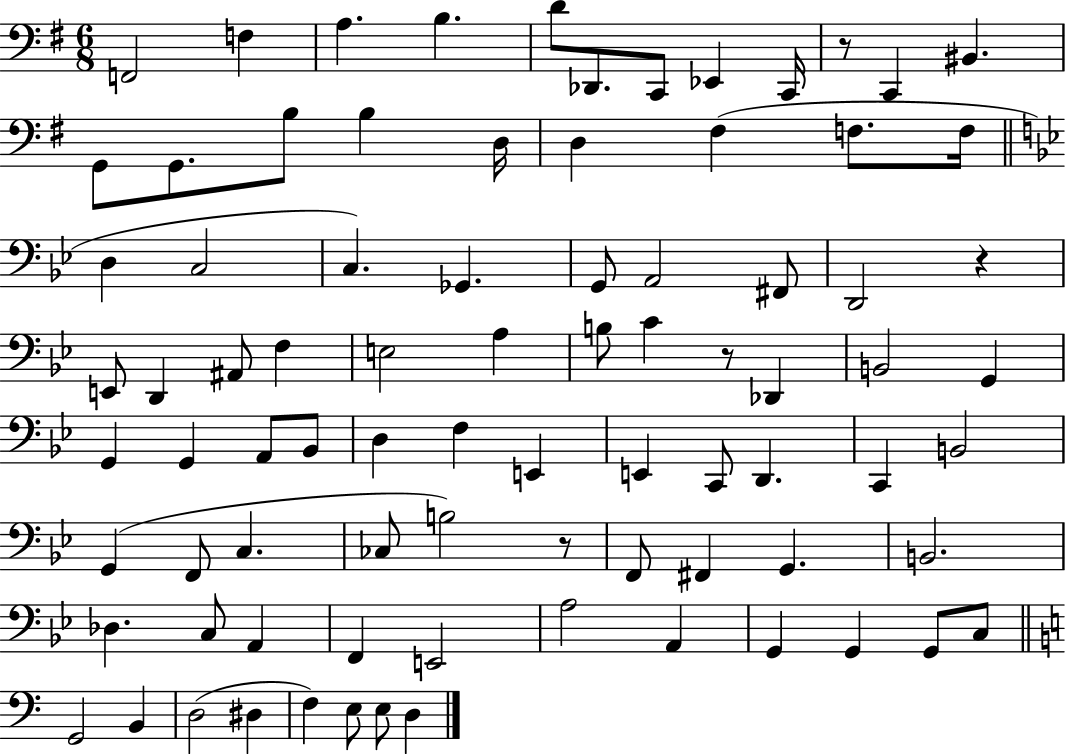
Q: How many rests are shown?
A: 4